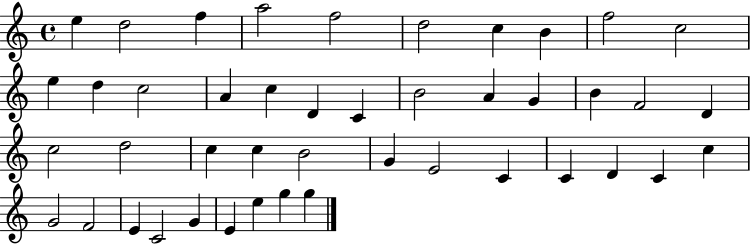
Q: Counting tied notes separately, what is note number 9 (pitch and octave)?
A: F5